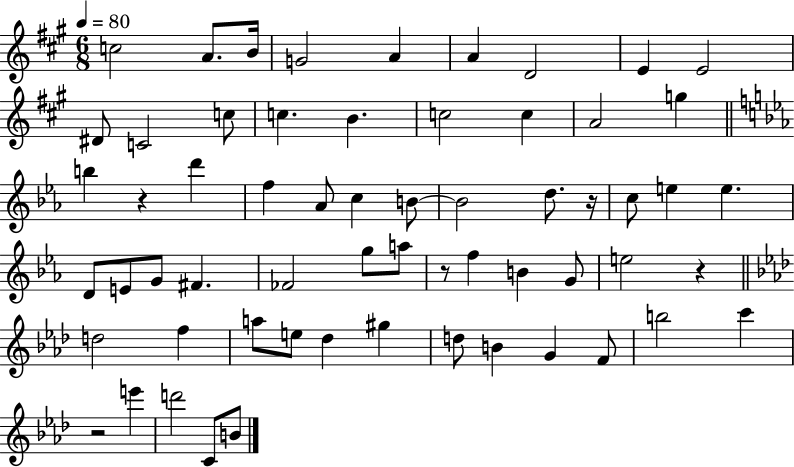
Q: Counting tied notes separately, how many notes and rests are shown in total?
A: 61